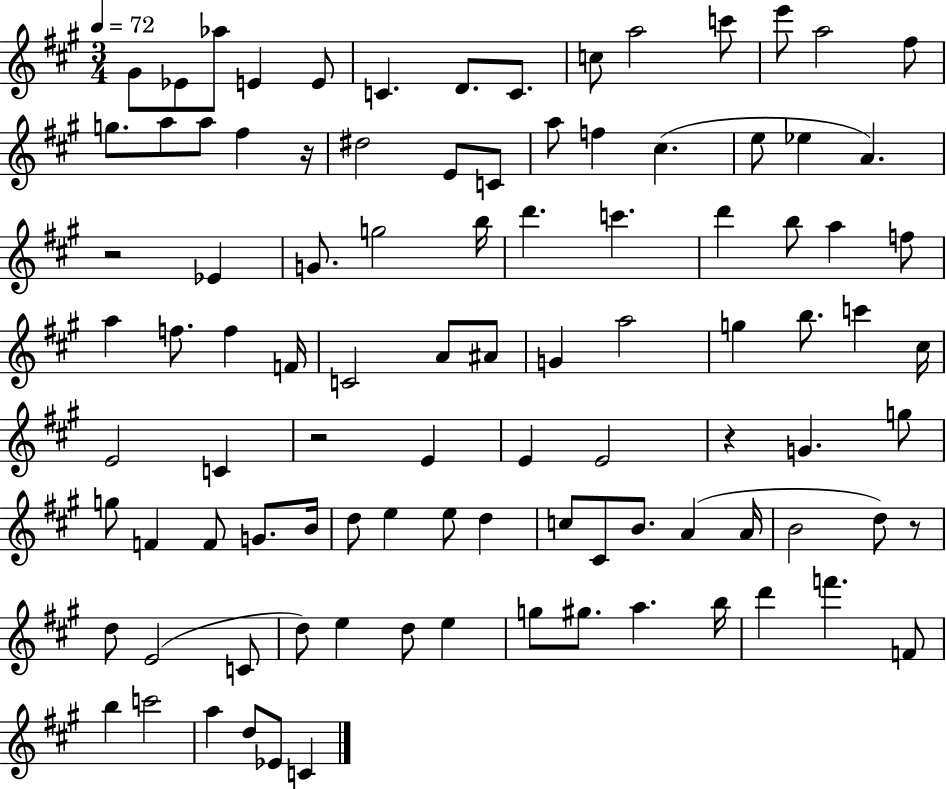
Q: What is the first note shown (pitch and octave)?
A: G#4